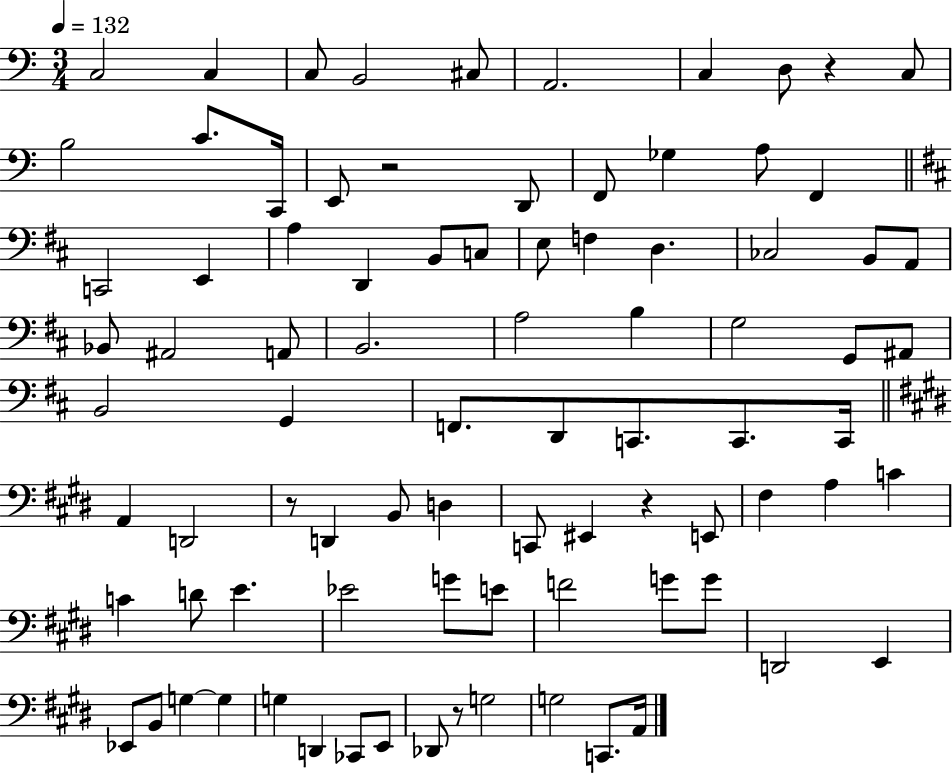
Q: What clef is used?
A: bass